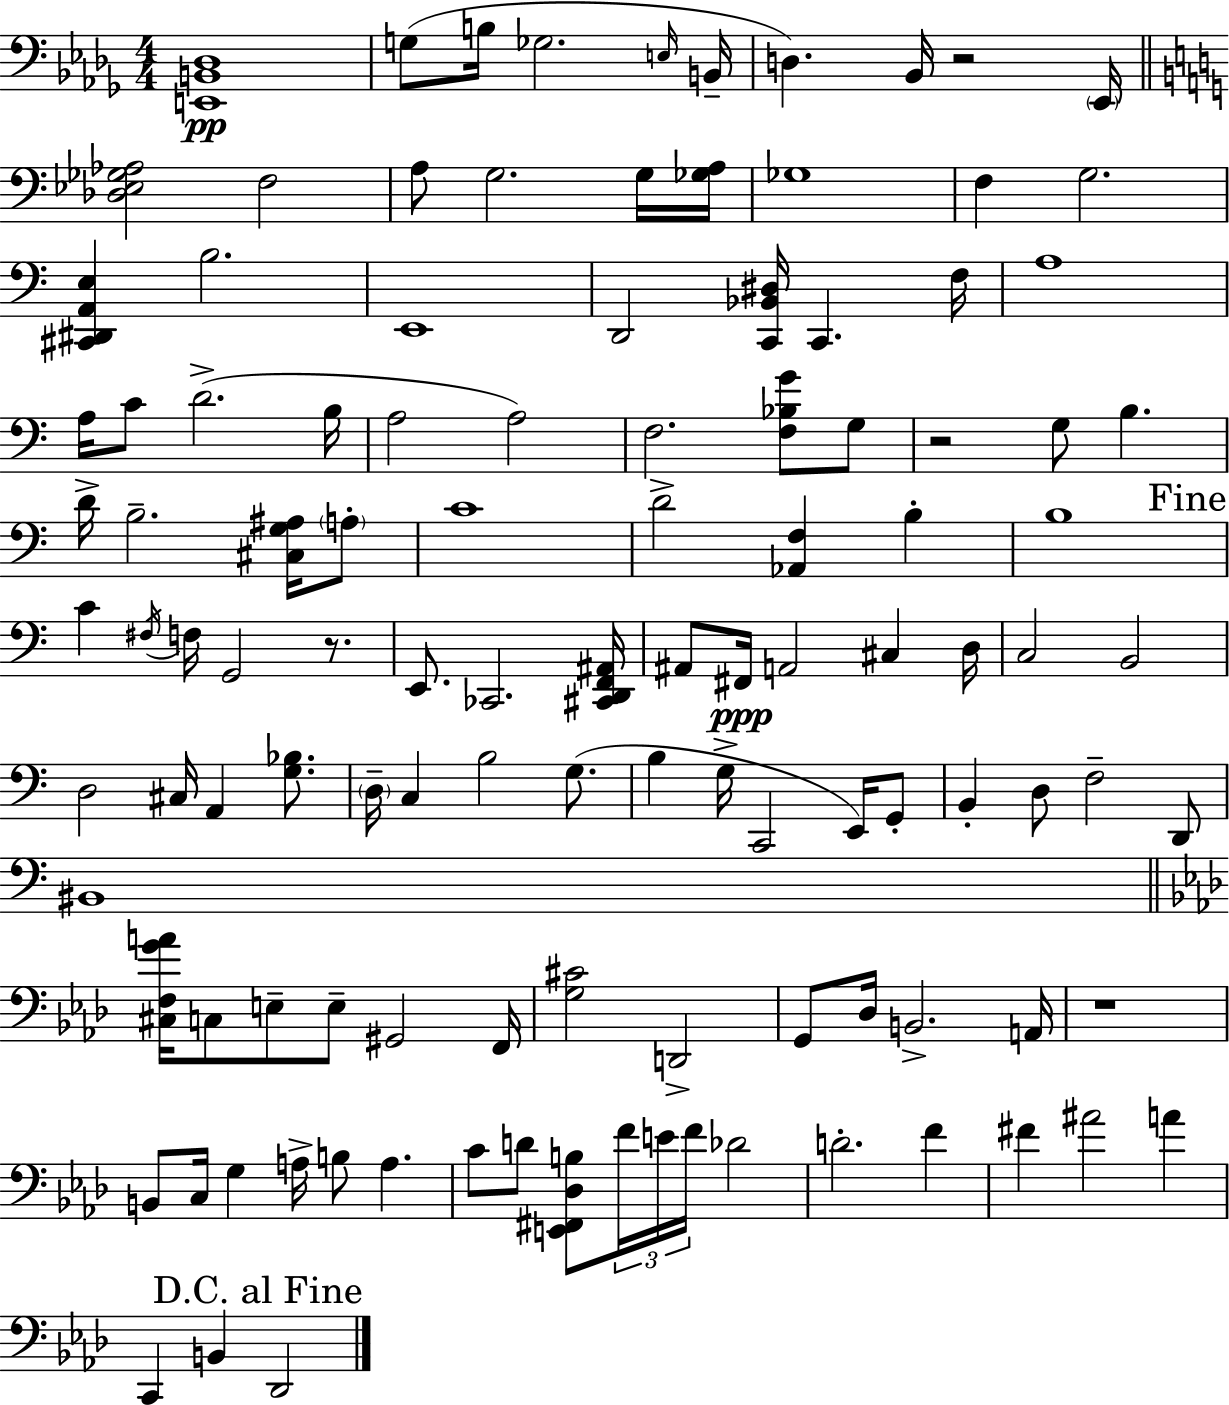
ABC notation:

X:1
T:
M:4/4
L:1/8
K:Bbm clef=bass
!pp![=E,,=B,,D,]8 | (=G, =B,/2 _G,6 {=E,/2} !tenuto!=B,,/2 | =D,3) B,,/2 z4 E,,/2 ||
K:C clef=bass
[_D,_E,_G,_A,]4 F,4 | A, G,6 G,/2 [_G,A,]/2 | _G,8 | F,2 G,6 |
[^C,,^D,,A,,E,]2 B,6 | E,,8 | D,,4 [C,,_B,,^D,]/2 C,,3 F,/2 | A,8 |
A,/2 C (!accent!D6 B,/2 | A,4 A,4) | F,6 [F,_B,G] G, | z4 G, B,3 |
!accent!D/2 !tenuto!B,6 [^C,G,^A,]/2 .=A, | C8 | !accent!D4 [_A,,F,]2 .B,2 | B,8 "^Fine"|
C2 {/^F,/2} =F,/2 G,,4 z3/2 | E,,3/2 _C,,6 [^C,,D,,F,,^A,,]/2 | ^A,, !ppp!^F,,/2 =A,,4 ^C,2 D,/2 | C,4 B,,4 |
D,4 ^C,/2 A,,2 [G,_B,]3/2 | !tenuto!D,/2 C,2 B,4 (G,3/2 | B,2 !accent!G,/2 C,,4 E,,/2) .G,, | .B,,2 D, !tenuto!F,4 D,, |
^B,,8 ||
K:Ab clef=bass
[^C,F,G=A]/2 =C, !tenuto!=E, !tenuto!=E, ^G,,4 F,,/2 | [G,^C]4 !accent!=D,,4 | G,, D,/2 !accent!=B,,6 =A,,/2 | z8 |
=B,, C,/2 G,2 !accent!=A,/2 =B, =A,3 | C =D [=E,,^F,,_D,=B,] (3=F/2 =E/2 =F/2 _D4 | .=D6 F2 | ^F2 ^A4 =A2 |
C,,2 =B,,2 D,,4 "^D.C. al Fine"|]